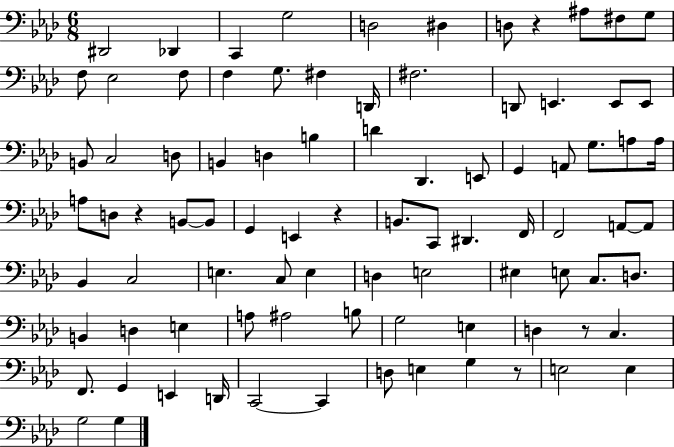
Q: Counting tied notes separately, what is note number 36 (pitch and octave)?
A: A3